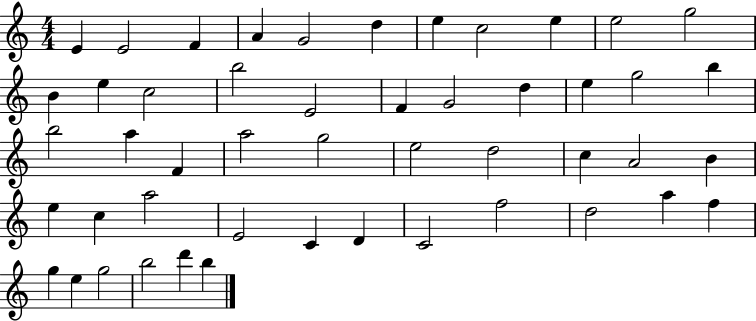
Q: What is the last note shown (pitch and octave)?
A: B5